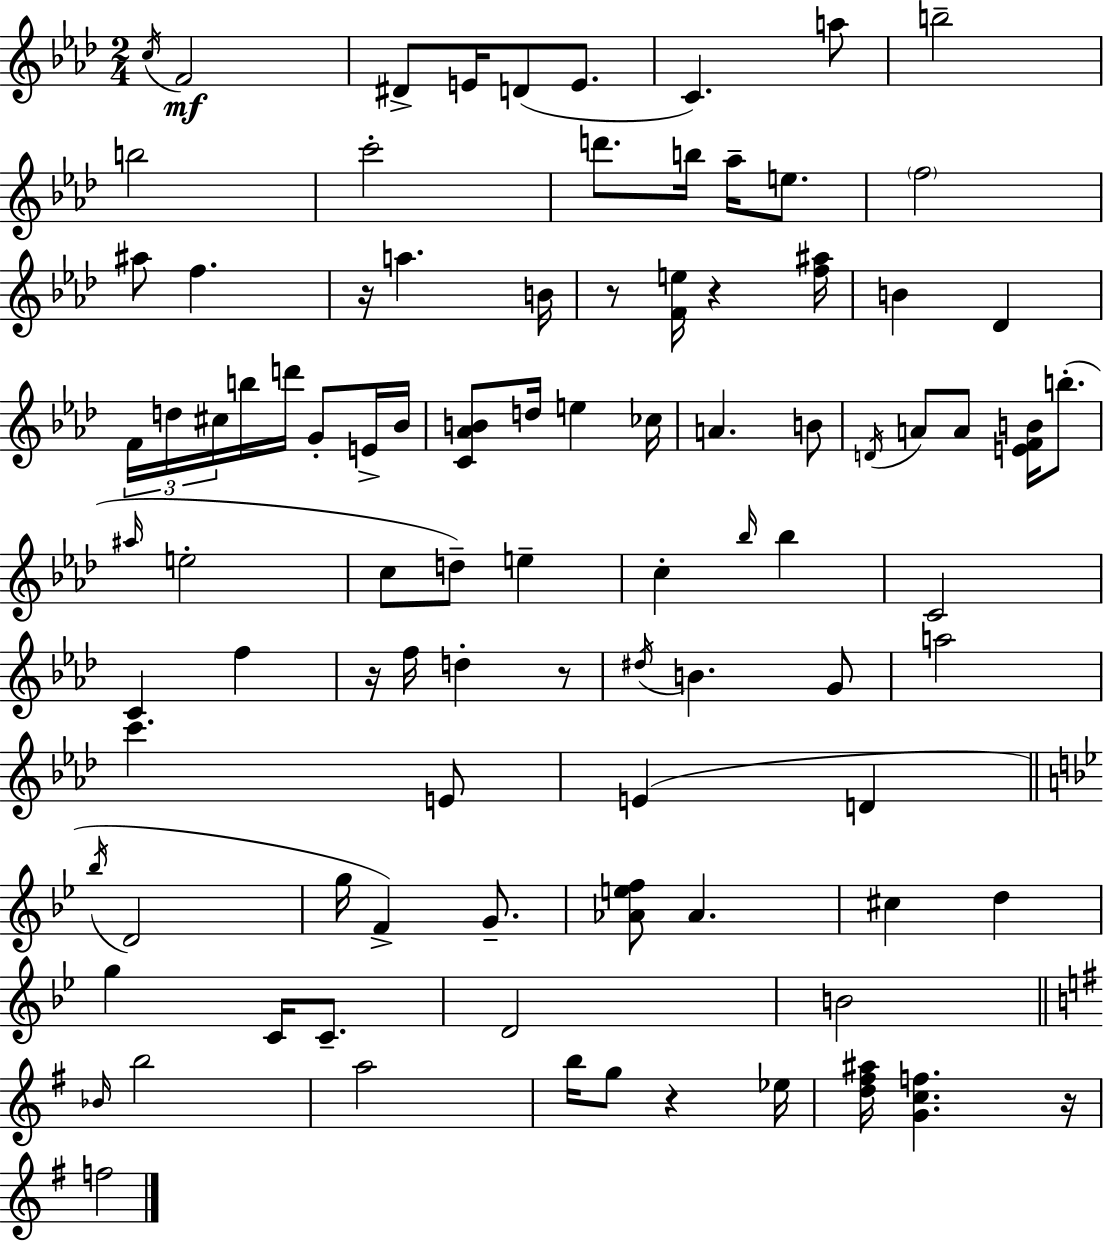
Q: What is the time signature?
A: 2/4